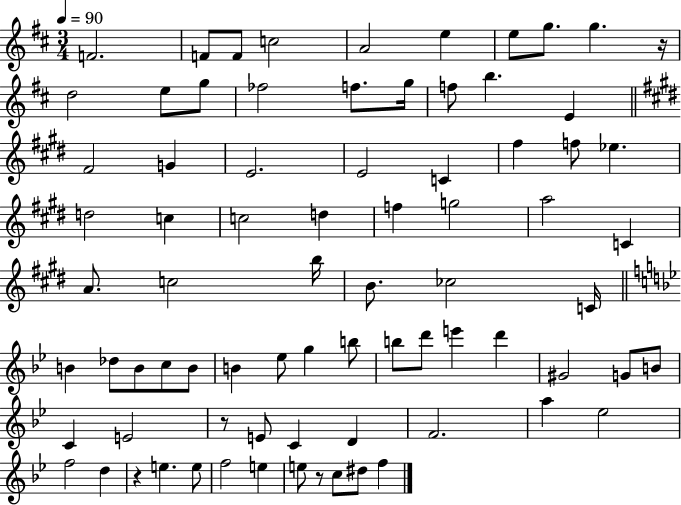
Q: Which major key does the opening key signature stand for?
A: D major